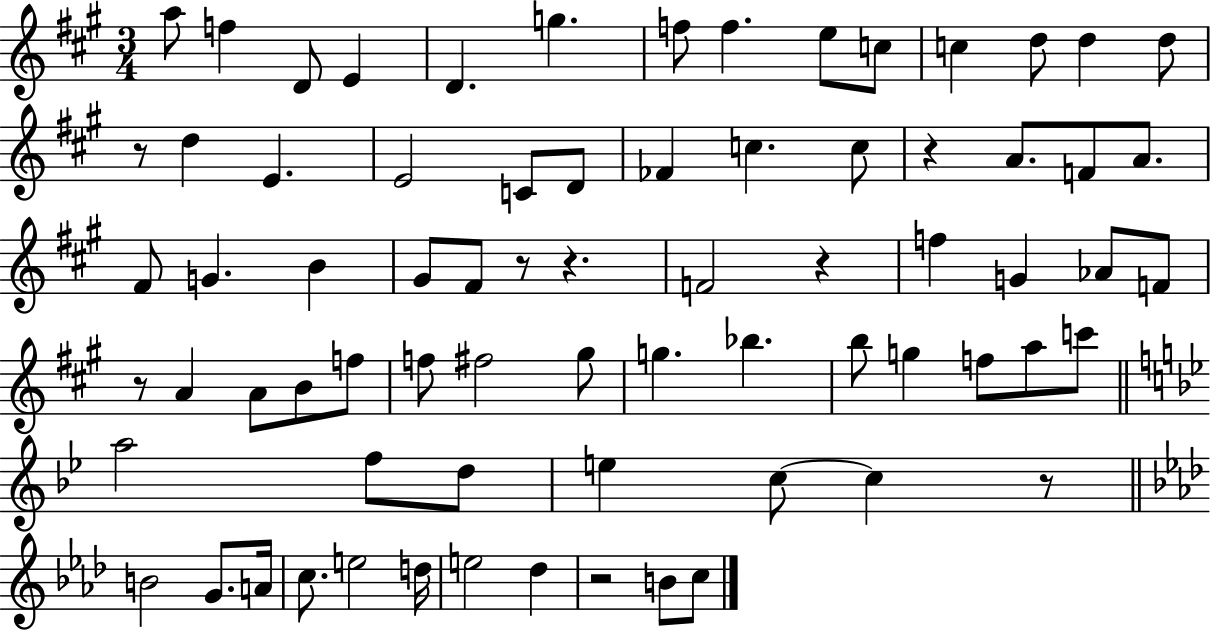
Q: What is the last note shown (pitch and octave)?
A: C5